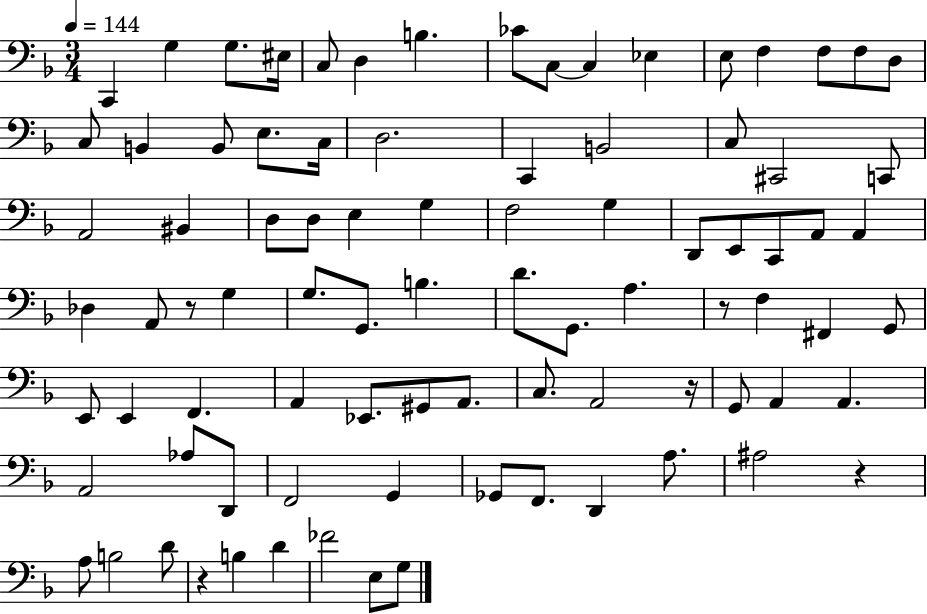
C2/q G3/q G3/e. E#3/s C3/e D3/q B3/q. Cb4/e C3/e C3/q Eb3/q E3/e F3/q F3/e F3/e D3/e C3/e B2/q B2/e E3/e. C3/s D3/h. C2/q B2/h C3/e C#2/h C2/e A2/h B#2/q D3/e D3/e E3/q G3/q F3/h G3/q D2/e E2/e C2/e A2/e A2/q Db3/q A2/e R/e G3/q G3/e. G2/e. B3/q. D4/e. G2/e. A3/q. R/e F3/q F#2/q G2/e E2/e E2/q F2/q. A2/q Eb2/e. G#2/e A2/e. C3/e. A2/h R/s G2/e A2/q A2/q. A2/h Ab3/e D2/e F2/h G2/q Gb2/e F2/e. D2/q A3/e. A#3/h R/q A3/e B3/h D4/e R/q B3/q D4/q Fb4/h E3/e G3/e